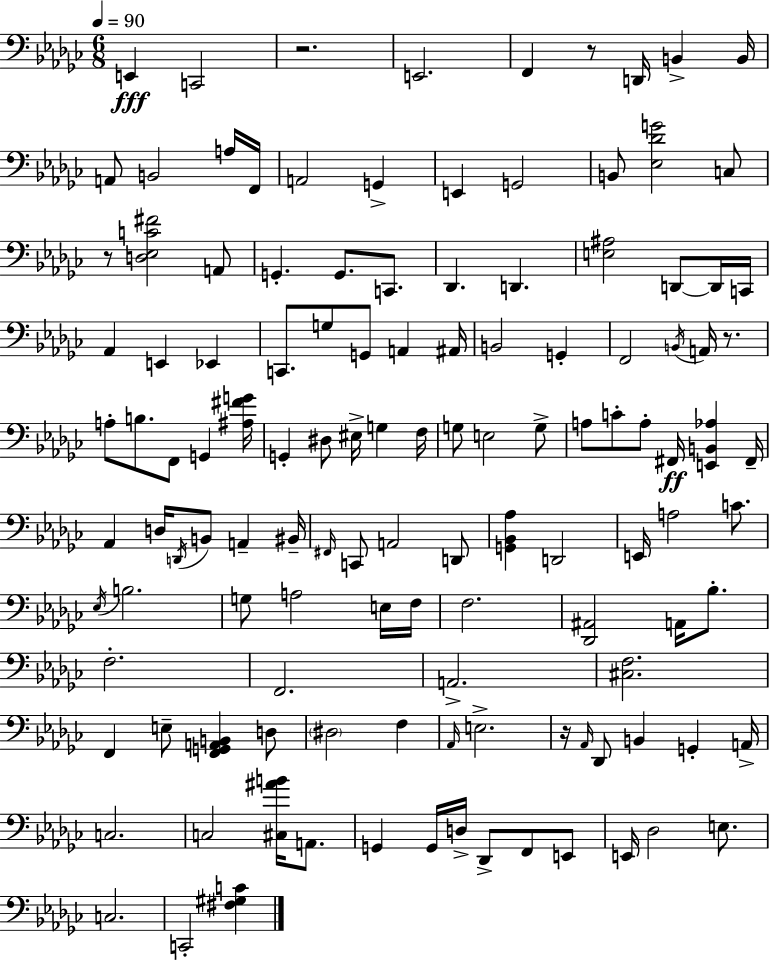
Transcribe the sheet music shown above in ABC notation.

X:1
T:
M:6/8
L:1/8
Q:1/4=90
K:Ebm clef=bass
!fff!=E,,2 =C,,4 | z6 | =E,,6 | F,,2 z =D,,/2 !accent!=B,,2 =B,,/2 |
=A,, =B,,4 =A,/2 F,,/2 | =A,,4 !accent!=G,,2 | =E,,2 =G,,4 | =B,, [E,D=G]4 =C, |
z [=D,E,=C^F]4 =A,, | .=G,,3 =G,,3/2 =C,,3/2 | D,,3 =D,,3 | [=E,^A,]4 =D,,- =D,,/2 =C,,/2 |
A,,2 =E,,2 _E,,2 | =C,,3/2 =G, =G,, =A,,2 ^A,,/2 | =B,,4 .=G,,2 | F,,4 {/=B,,/2} =A,,/2 z3/2 |
.=A, =B,3/2 F,, =G,,2 [^A,^F=G]/2 | .=G,,2 ^D, !accent!^E,/2 =G,2 F,/2 | =G, =E,4 !accent!=G, | =A, .=C .=A, !ff!^F,,/2 [=E,,=B,,_A,]2 !tenuto!^F,,/2 |
A,,2 =D,/2 {/=D,,/2} =B,, !tenuto!=A,,2 !tenuto!^B,,/2 | {^F,,/2} =C,, =A,,4 =D,, | [=G,,B,,A,]2 =D,,4 | =E,,/2 =A,4 =C3/2 |
{/E,/2} =B,6 | =G, =A,4 =E,/2 F,/2 | F,6 | [D,,^A,,]4 =A,,/2 .B,3/2 |
.F,6 | F,,6 | !accent!=A,,6 | [^C,F,]6 |
F,,2 !tenuto!=E, [F,,=G,,=A,,=B,,]2 =D, | ^D,4 F,2 | {A,,/2} !accent!=E,6 | z/2 {A,,/2} D,, =B,,2 .=G,,2 !accent!=A,,/2 |
=C,6 | =C,4 [^C,^A=B]/2 =A,,3/2 | =G,,2 =G,,/2 !accent!=D,/2 !accent!_D,, F,, =E,, | =E,,/2 D,4 =E,3/2 |
=C,6 | .=C,,4 [^F,^G,=C]2 |]